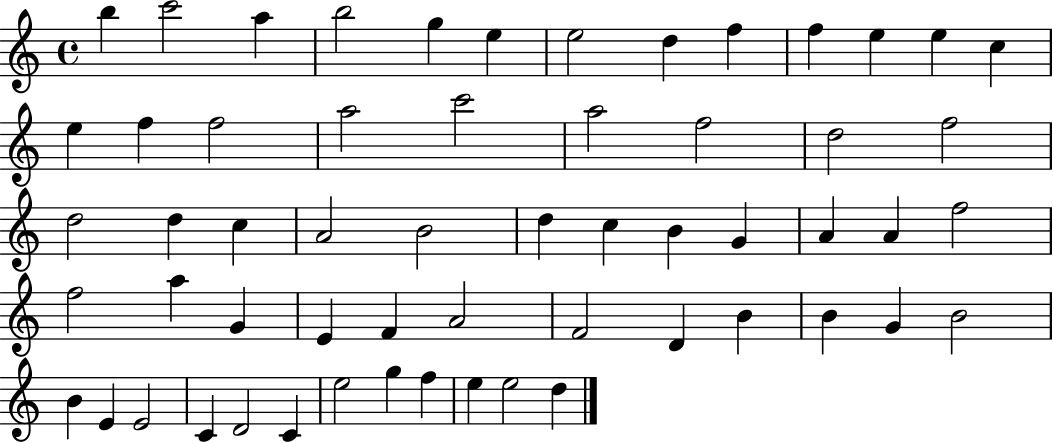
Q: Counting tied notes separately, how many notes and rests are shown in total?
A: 58